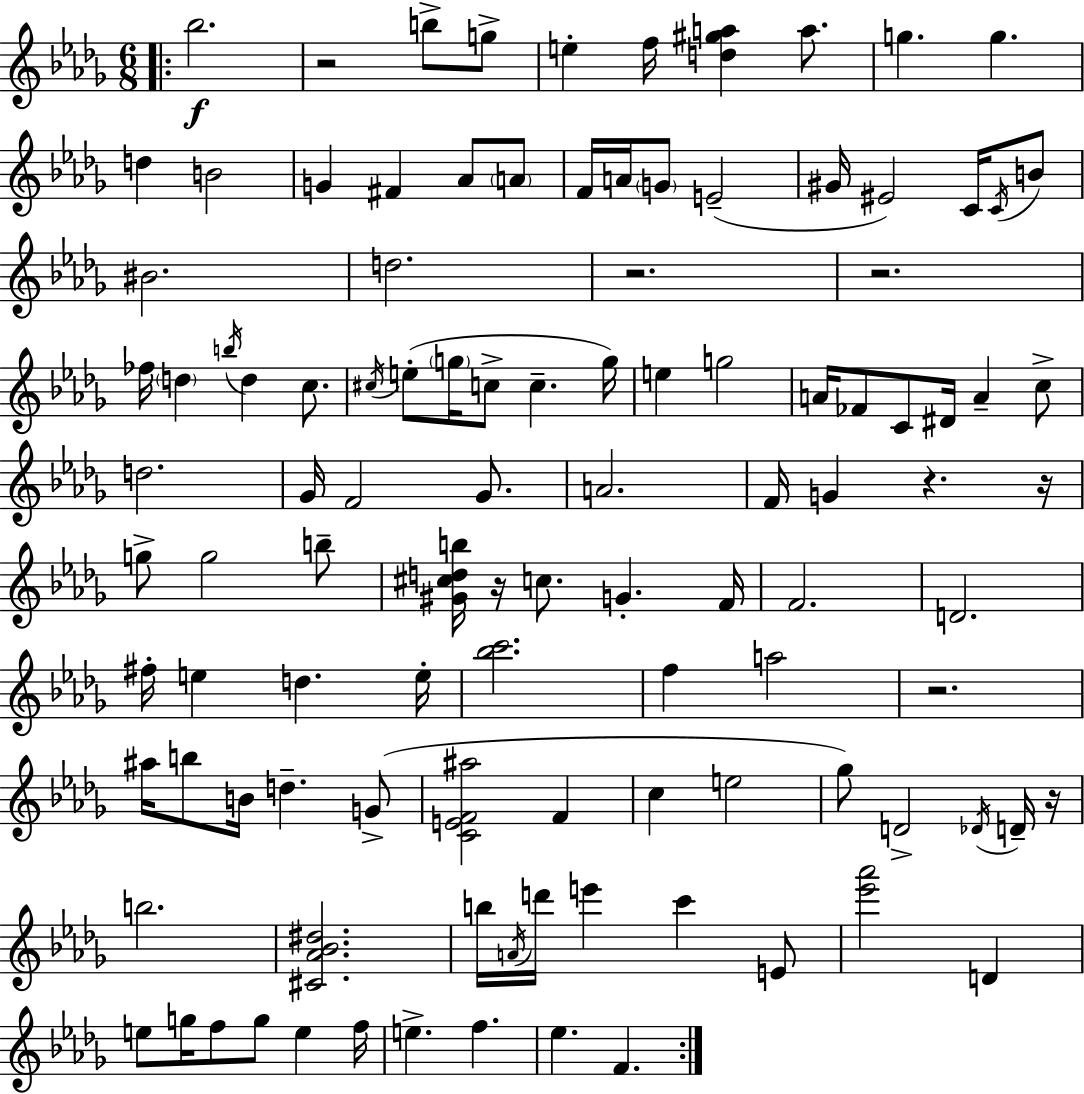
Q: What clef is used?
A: treble